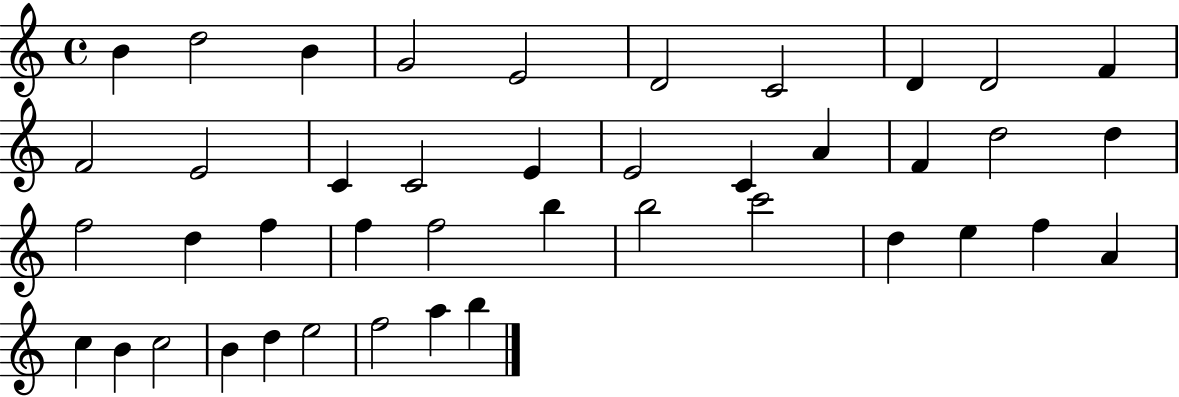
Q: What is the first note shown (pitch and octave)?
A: B4